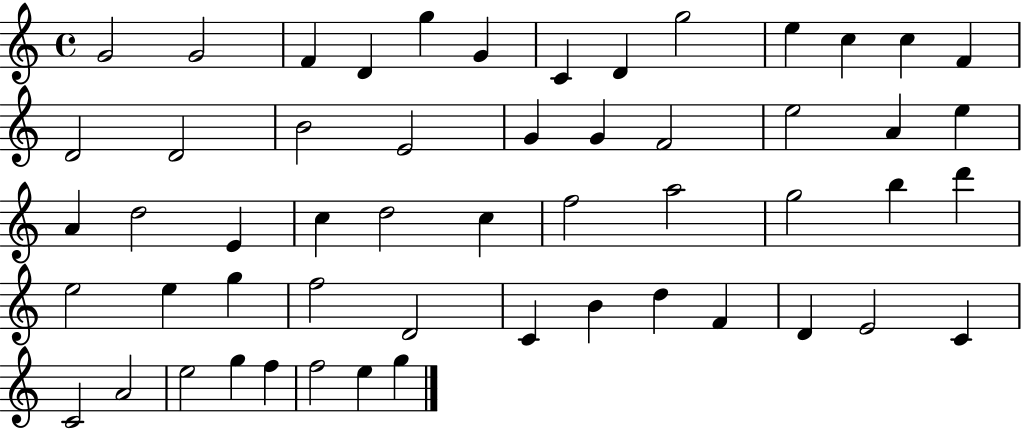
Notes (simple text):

G4/h G4/h F4/q D4/q G5/q G4/q C4/q D4/q G5/h E5/q C5/q C5/q F4/q D4/h D4/h B4/h E4/h G4/q G4/q F4/h E5/h A4/q E5/q A4/q D5/h E4/q C5/q D5/h C5/q F5/h A5/h G5/h B5/q D6/q E5/h E5/q G5/q F5/h D4/h C4/q B4/q D5/q F4/q D4/q E4/h C4/q C4/h A4/h E5/h G5/q F5/q F5/h E5/q G5/q